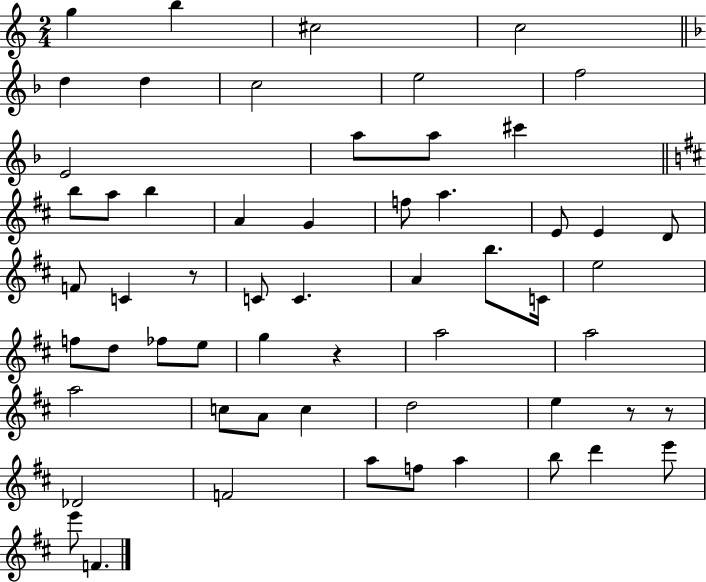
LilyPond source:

{
  \clef treble
  \numericTimeSignature
  \time 2/4
  \key c \major
  g''4 b''4 | cis''2 | c''2 | \bar "||" \break \key f \major d''4 d''4 | c''2 | e''2 | f''2 | \break e'2 | a''8 a''8 cis'''4 | \bar "||" \break \key d \major b''8 a''8 b''4 | a'4 g'4 | f''8 a''4. | e'8 e'4 d'8 | \break f'8 c'4 r8 | c'8 c'4. | a'4 b''8. c'16 | e''2 | \break f''8 d''8 fes''8 e''8 | g''4 r4 | a''2 | a''2 | \break a''2 | c''8 a'8 c''4 | d''2 | e''4 r8 r8 | \break des'2 | f'2 | a''8 f''8 a''4 | b''8 d'''4 e'''8 | \break e'''8 f'4. | \bar "|."
}